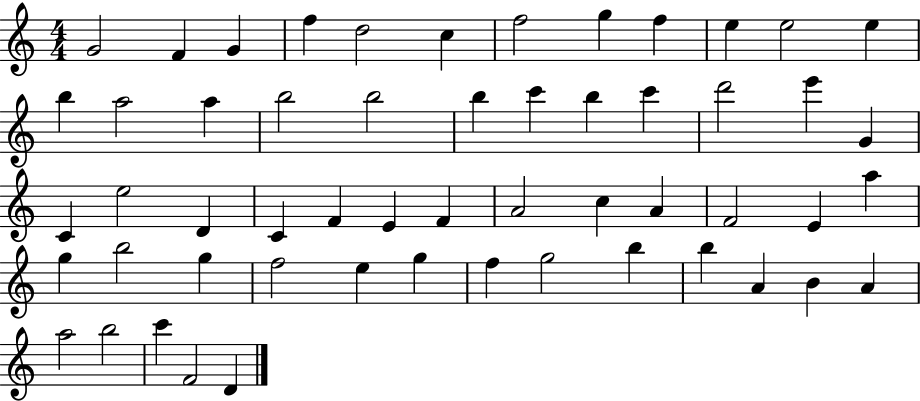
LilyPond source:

{
  \clef treble
  \numericTimeSignature
  \time 4/4
  \key c \major
  g'2 f'4 g'4 | f''4 d''2 c''4 | f''2 g''4 f''4 | e''4 e''2 e''4 | \break b''4 a''2 a''4 | b''2 b''2 | b''4 c'''4 b''4 c'''4 | d'''2 e'''4 g'4 | \break c'4 e''2 d'4 | c'4 f'4 e'4 f'4 | a'2 c''4 a'4 | f'2 e'4 a''4 | \break g''4 b''2 g''4 | f''2 e''4 g''4 | f''4 g''2 b''4 | b''4 a'4 b'4 a'4 | \break a''2 b''2 | c'''4 f'2 d'4 | \bar "|."
}